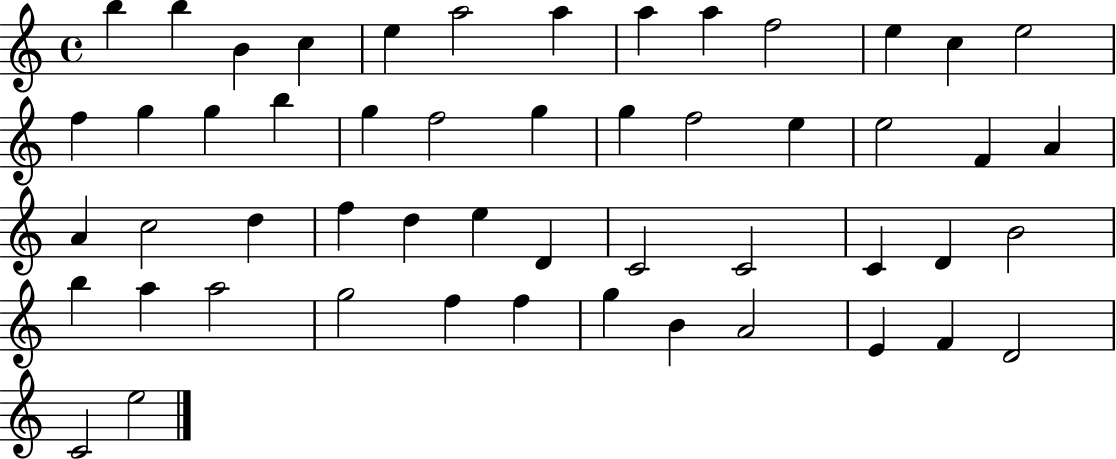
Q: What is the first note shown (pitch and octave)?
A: B5